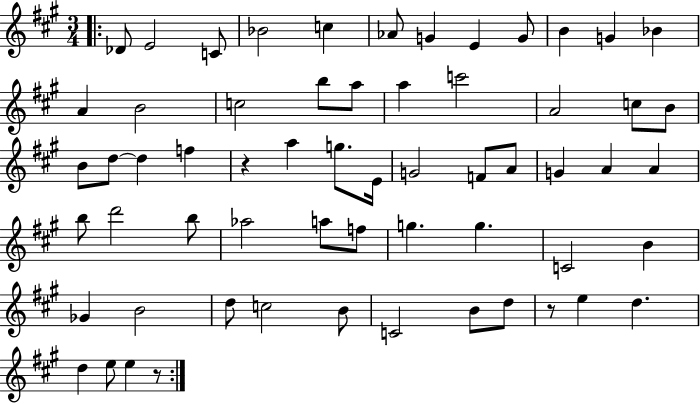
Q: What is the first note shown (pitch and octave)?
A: Db4